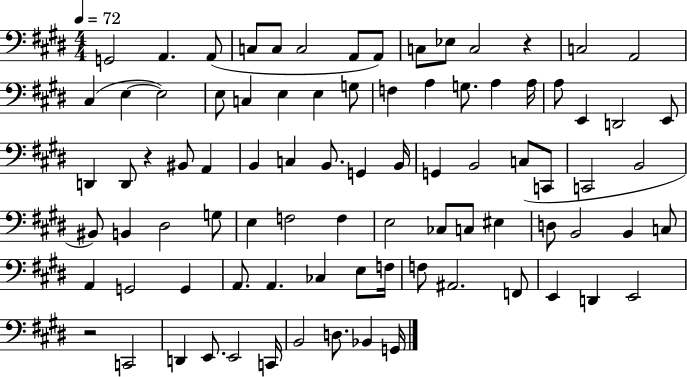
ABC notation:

X:1
T:
M:4/4
L:1/8
Q:1/4=72
K:E clef=bass
=G,,4 A,,3 (A,, | =C, =C, =C,4 A,, A,,) | =C, _E, =C,4 z2 | =C,4 A,,4 |
(C,2 E,2- E,4) | E, =C,2 E,2 E,2 =G, | =F,2 A,2 =G,3/2 A,2 A,/2 | A, E,,2 =D,,4 E,, |
=D,,2 =D,, z2 ^B,, A,,2 | B,,2 =C,2 B,,3/2 =G,,2 B,,/2 | =G,,2 B,,4 (=C, =C,, | =C,,4 B,,4 |
^B,,) =B,,2 D,4 =G, | E,2 =F,4 =F,2 | E,4 _C, =C, ^E,2 | =D, B,,4 B,,2 =C, |
A,,2 =G,,4 =G,,2 | A,,3/2 A,,3 _C,2 E, =F,/2 | =F, ^A,,6 =F,, | E,,2 =D,,2 E,,4 |
z4 =C,,4 | =D,,2 E,,3/2 E,,4 =C,,/2 | B,,4 =D,3/2 _B,,2 =G,,/2 |]